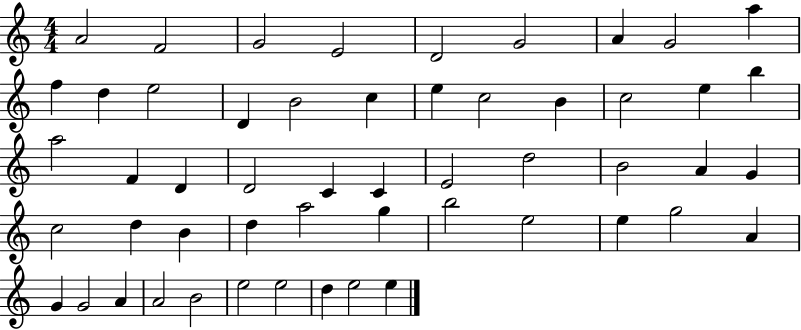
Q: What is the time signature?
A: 4/4